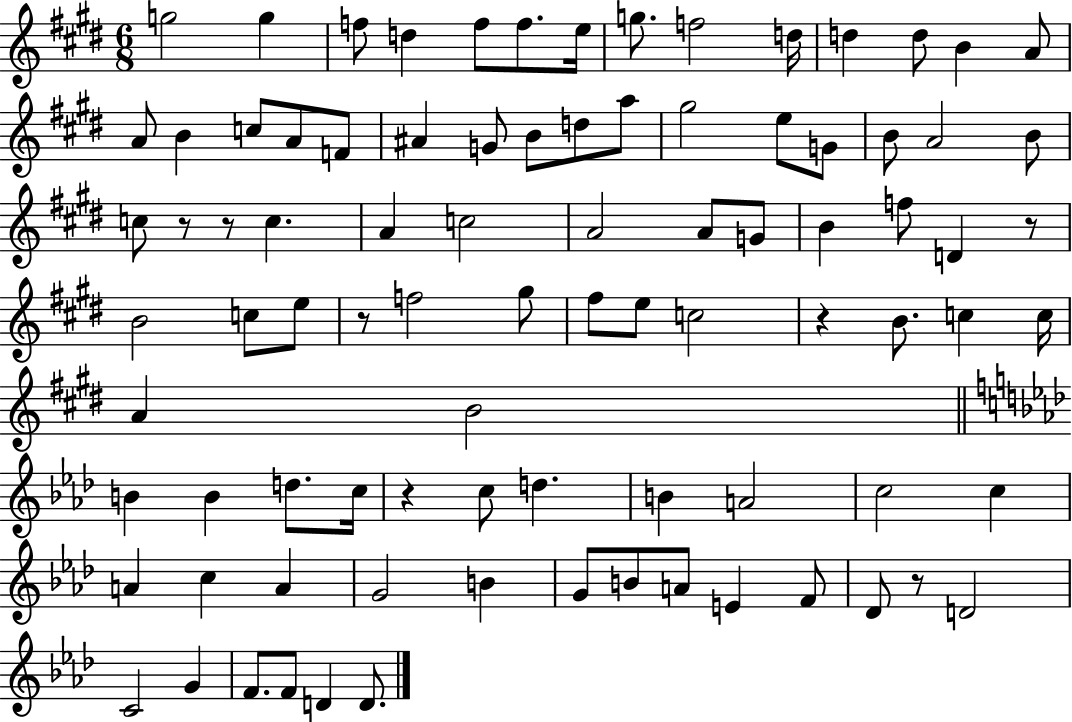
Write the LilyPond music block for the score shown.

{
  \clef treble
  \numericTimeSignature
  \time 6/8
  \key e \major
  g''2 g''4 | f''8 d''4 f''8 f''8. e''16 | g''8. f''2 d''16 | d''4 d''8 b'4 a'8 | \break a'8 b'4 c''8 a'8 f'8 | ais'4 g'8 b'8 d''8 a''8 | gis''2 e''8 g'8 | b'8 a'2 b'8 | \break c''8 r8 r8 c''4. | a'4 c''2 | a'2 a'8 g'8 | b'4 f''8 d'4 r8 | \break b'2 c''8 e''8 | r8 f''2 gis''8 | fis''8 e''8 c''2 | r4 b'8. c''4 c''16 | \break a'4 b'2 | \bar "||" \break \key aes \major b'4 b'4 d''8. c''16 | r4 c''8 d''4. | b'4 a'2 | c''2 c''4 | \break a'4 c''4 a'4 | g'2 b'4 | g'8 b'8 a'8 e'4 f'8 | des'8 r8 d'2 | \break c'2 g'4 | f'8. f'8 d'4 d'8. | \bar "|."
}